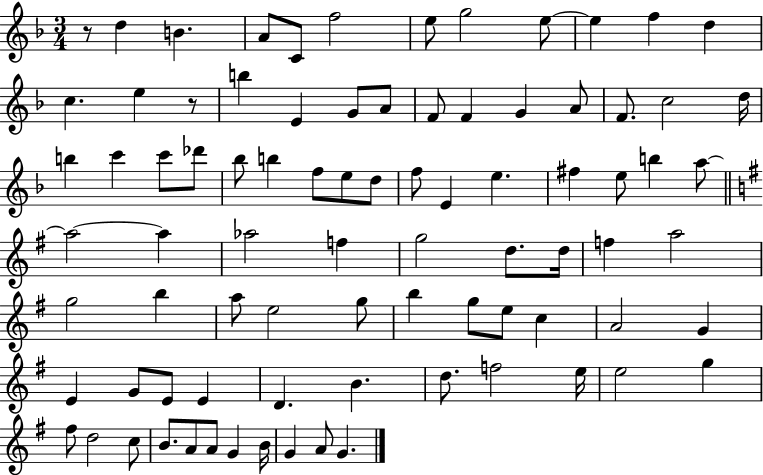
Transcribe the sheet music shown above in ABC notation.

X:1
T:
M:3/4
L:1/8
K:F
z d2 =B3 | A C f4 | e g4 e- | e2 f2 d2 |
c3 e2 z | =b2 E2 G A | F F2 G2 A | F3/2 c4 d/2 |
=b2 c'2 c' _d' | b =b2 f e d | f E2 e3 | ^f2 e =b2 a- ||
K:Em
a4- a2 | _a4 =f2 | g4 d3/2 d/2 | =f2 a4 |
g4 b2 | a e4 g | b2 g e c2 | A4 G2 |
E2 G E E2 | D3 B3 | d3/2 =f4 e/2 | e4 g2 |
f d4 c | B3/2 A A G2 B/2 | G2 A G3 |]